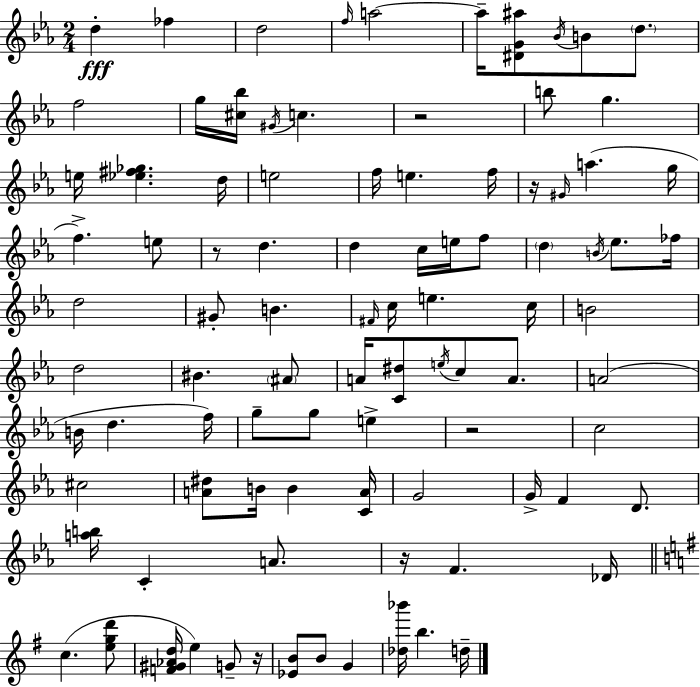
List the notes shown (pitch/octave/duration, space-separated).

D5/q Fb5/q D5/h {F5/s} A5/h A5/s [D#4,G4,A#5]/e {Bb4/s} B4/e D5/e. F5/h G5/s [C#5,Bb5]/s {G#4/s} C5/q. R/h B5/e G5/q. E5/s [Eb5,F#5,Gb5]/q. D5/s E5/h F5/s E5/q. F5/s R/s {G#4/s} A5/q. G5/s F5/q. E5/e R/e D5/q. D5/q C5/s E5/s F5/e D5/q {B4/s} Eb5/e. Fb5/s D5/h G#4/e B4/q. {F#4/s} C5/s E5/q. C5/s B4/h D5/h B#4/q. A#4/e A4/s [C4,D#5]/e {E5/s} C5/e A4/e. A4/h B4/s D5/q. F5/s G5/e G5/e E5/q R/h C5/h C#5/h [A4,D#5]/e B4/s B4/q [C4,A4]/s G4/h G4/s F4/q D4/e. [A5,B5]/s C4/q A4/e. R/s F4/q. Db4/s C5/q. [E5,G5,D6]/e [F4,G#4,Ab4,D5]/s E5/q G4/e R/s [Eb4,B4]/e B4/e G4/q [Db5,Bb6]/s B5/q. D5/s